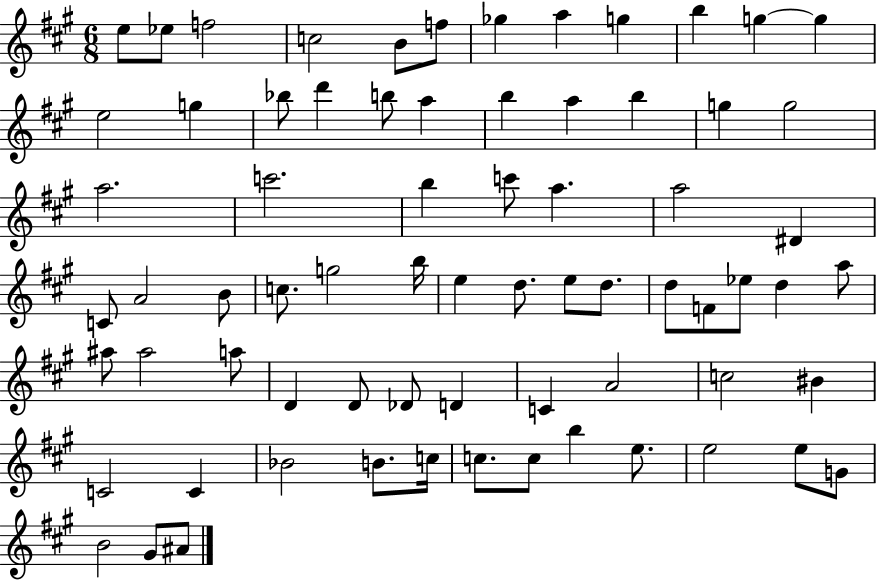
{
  \clef treble
  \numericTimeSignature
  \time 6/8
  \key a \major
  e''8 ees''8 f''2 | c''2 b'8 f''8 | ges''4 a''4 g''4 | b''4 g''4~ g''4 | \break e''2 g''4 | bes''8 d'''4 b''8 a''4 | b''4 a''4 b''4 | g''4 g''2 | \break a''2. | c'''2. | b''4 c'''8 a''4. | a''2 dis'4 | \break c'8 a'2 b'8 | c''8. g''2 b''16 | e''4 d''8. e''8 d''8. | d''8 f'8 ees''8 d''4 a''8 | \break ais''8 ais''2 a''8 | d'4 d'8 des'8 d'4 | c'4 a'2 | c''2 bis'4 | \break c'2 c'4 | bes'2 b'8. c''16 | c''8. c''8 b''4 e''8. | e''2 e''8 g'8 | \break b'2 gis'8 ais'8 | \bar "|."
}